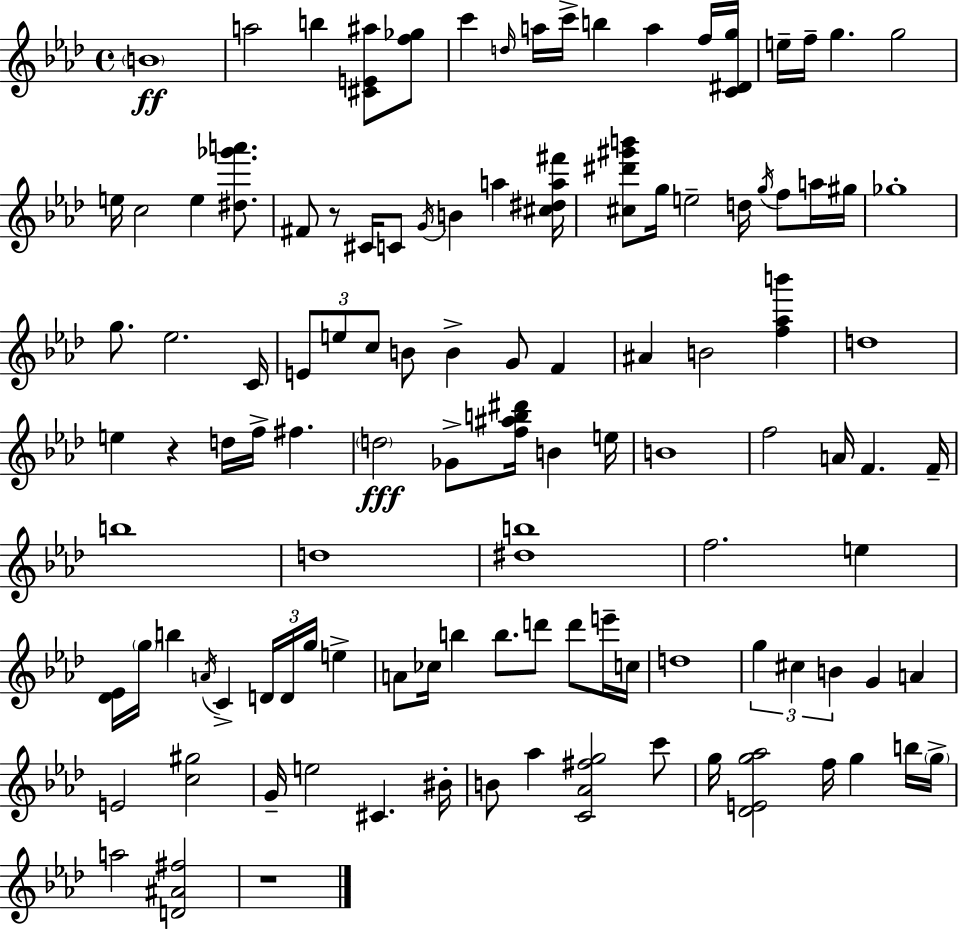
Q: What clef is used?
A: treble